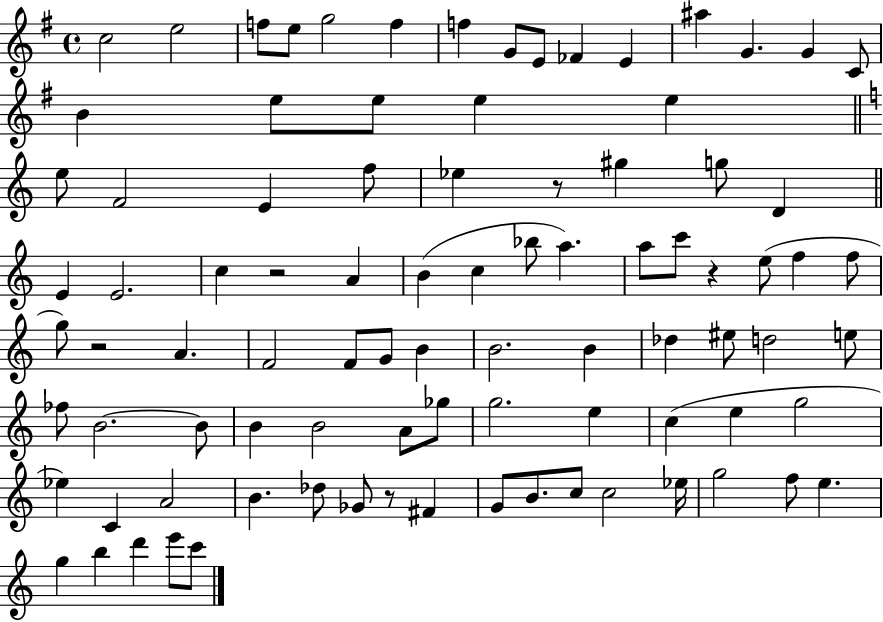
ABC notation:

X:1
T:
M:C
L:1/8
K:G
c4 e4 | =f e g4 =f2 | =f2 G E _F2 E2 | ^a2 G3 G2 C |
B2 e e e2 e2 ||
K:Am
e F4 E2 f | _e2 z ^g2 =g D2 ||
K:Am
E2 E6 | c2 z4 A2 | (B2 c2 _b a3) | a c' z2 (e f2 f |
g) z4 A3 | F4 F G B2 | B6 B2 | _d2 ^e =d4 =e |
_f B6- B | B2 B4 A _g | g6 e2 | (c2 e2 g4 |
_e2) C2 A4 | B3 _d _G z ^F2 | G B3/2 c c4 _e/2 | g4 f e3 |
g2 b2 d'2 e' c' |]